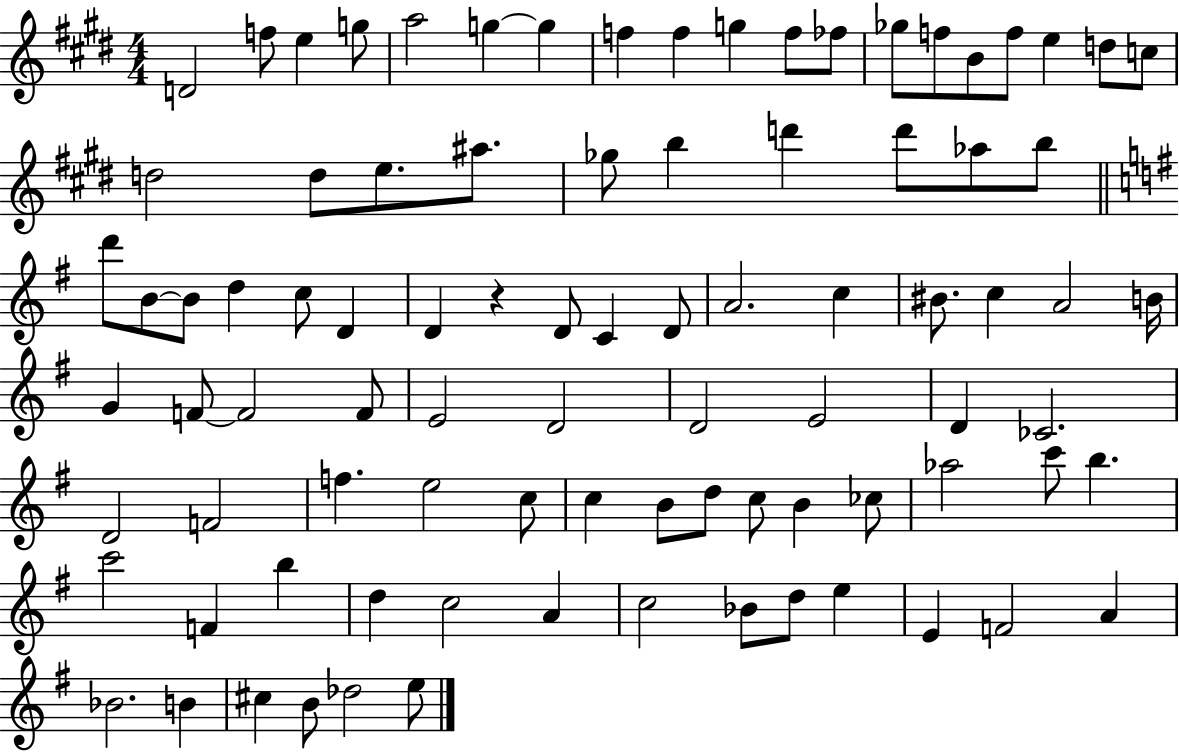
D4/h F5/e E5/q G5/e A5/h G5/q G5/q F5/q F5/q G5/q F5/e Fb5/e Gb5/e F5/e B4/e F5/e E5/q D5/e C5/e D5/h D5/e E5/e. A#5/e. Gb5/e B5/q D6/q D6/e Ab5/e B5/e D6/e B4/e B4/e D5/q C5/e D4/q D4/q R/q D4/e C4/q D4/e A4/h. C5/q B#4/e. C5/q A4/h B4/s G4/q F4/e F4/h F4/e E4/h D4/h D4/h E4/h D4/q Cb4/h. D4/h F4/h F5/q. E5/h C5/e C5/q B4/e D5/e C5/e B4/q Cb5/e Ab5/h C6/e B5/q. C6/h F4/q B5/q D5/q C5/h A4/q C5/h Bb4/e D5/e E5/q E4/q F4/h A4/q Bb4/h. B4/q C#5/q B4/e Db5/h E5/e